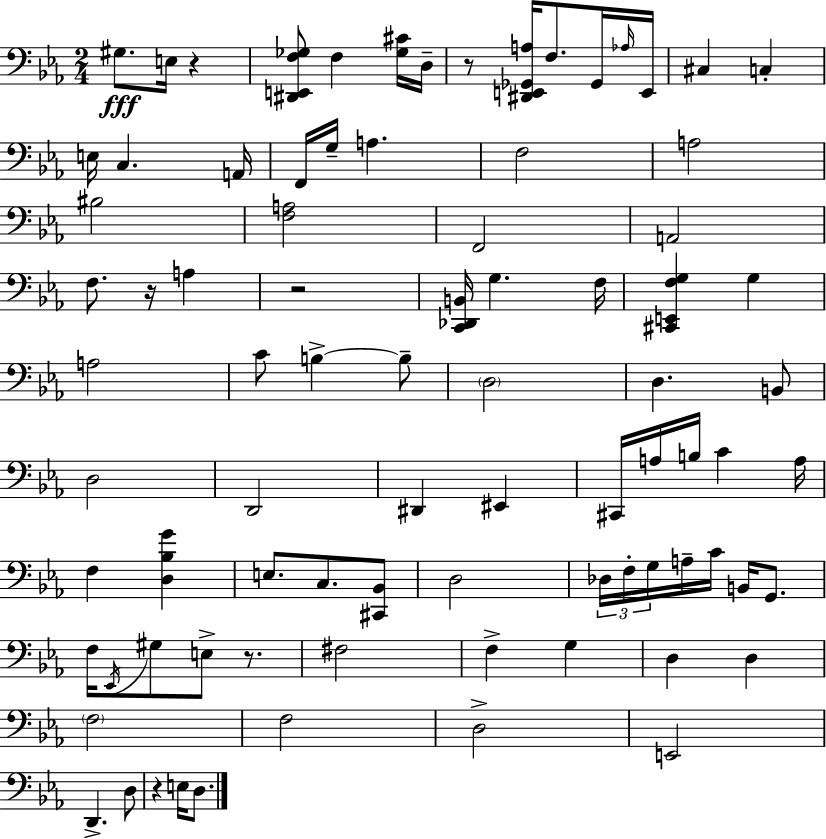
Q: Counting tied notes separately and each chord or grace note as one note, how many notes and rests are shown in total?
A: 84